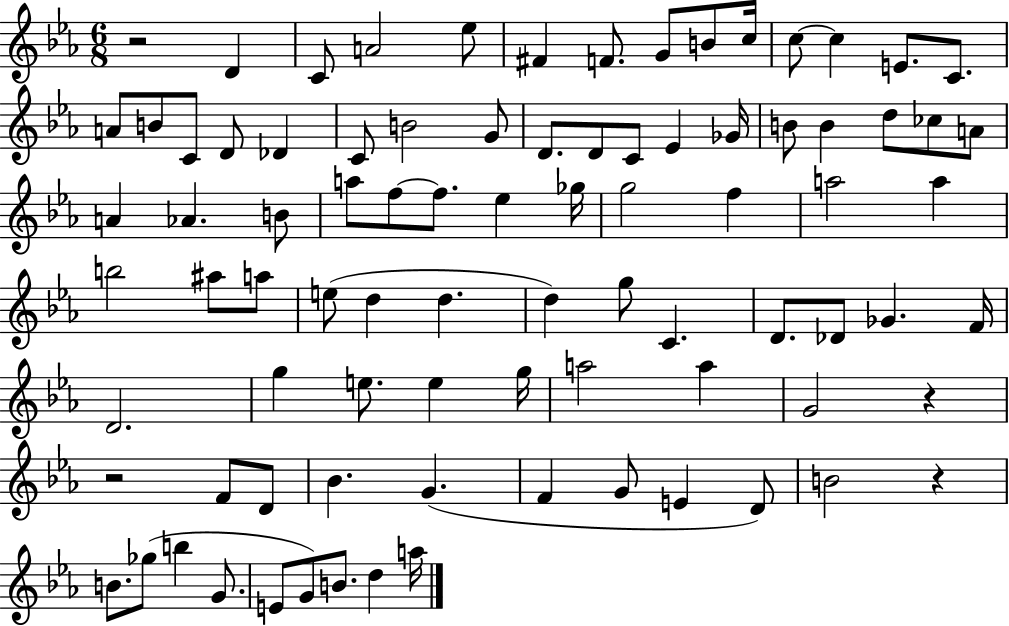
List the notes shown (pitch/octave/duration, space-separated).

R/h D4/q C4/e A4/h Eb5/e F#4/q F4/e. G4/e B4/e C5/s C5/e C5/q E4/e. C4/e. A4/e B4/e C4/e D4/e Db4/q C4/e B4/h G4/e D4/e. D4/e C4/e Eb4/q Gb4/s B4/e B4/q D5/e Cb5/e A4/e A4/q Ab4/q. B4/e A5/e F5/e F5/e. Eb5/q Gb5/s G5/h F5/q A5/h A5/q B5/h A#5/e A5/e E5/e D5/q D5/q. D5/q G5/e C4/q. D4/e. Db4/e Gb4/q. F4/s D4/h. G5/q E5/e. E5/q G5/s A5/h A5/q G4/h R/q R/h F4/e D4/e Bb4/q. G4/q. F4/q G4/e E4/q D4/e B4/h R/q B4/e. Gb5/e B5/q G4/e. E4/e G4/e B4/e. D5/q A5/s